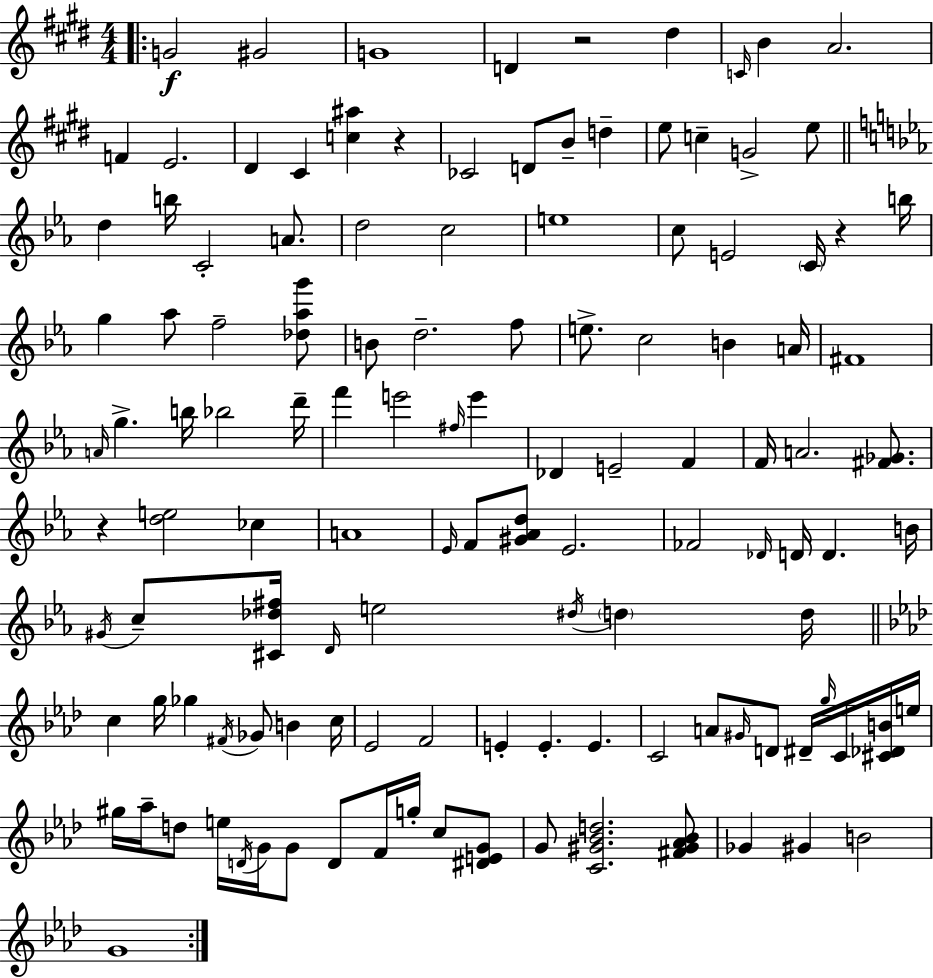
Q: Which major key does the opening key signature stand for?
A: E major